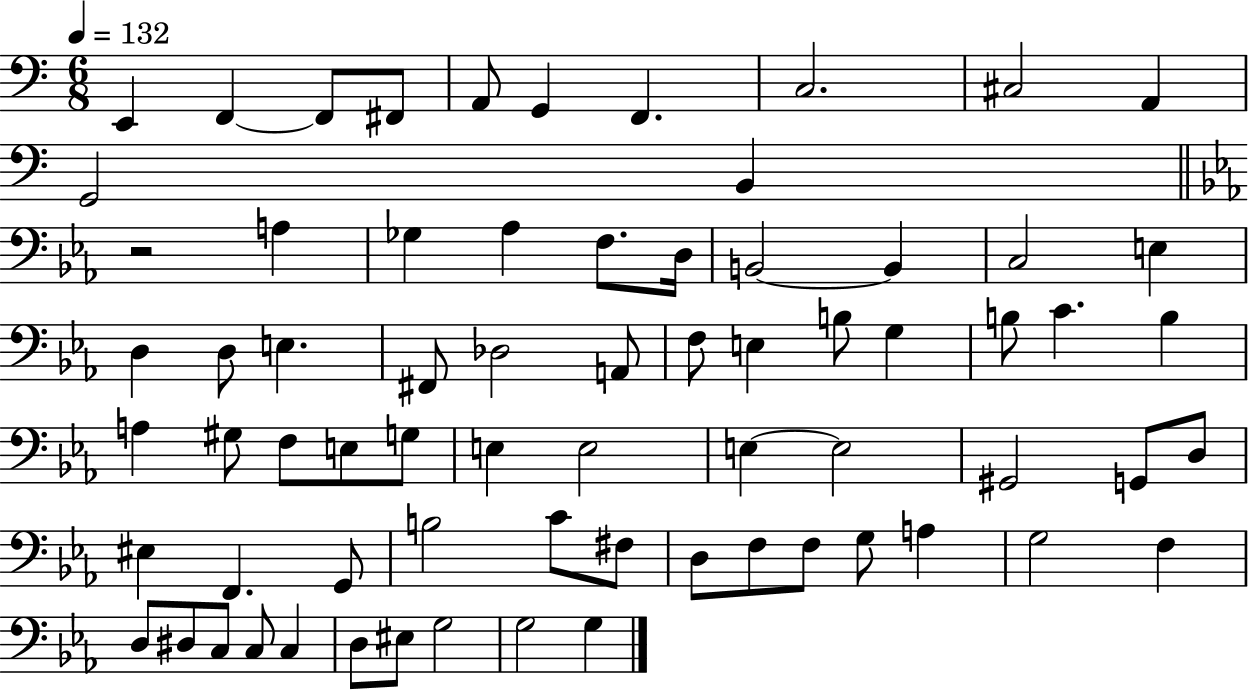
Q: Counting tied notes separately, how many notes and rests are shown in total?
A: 70